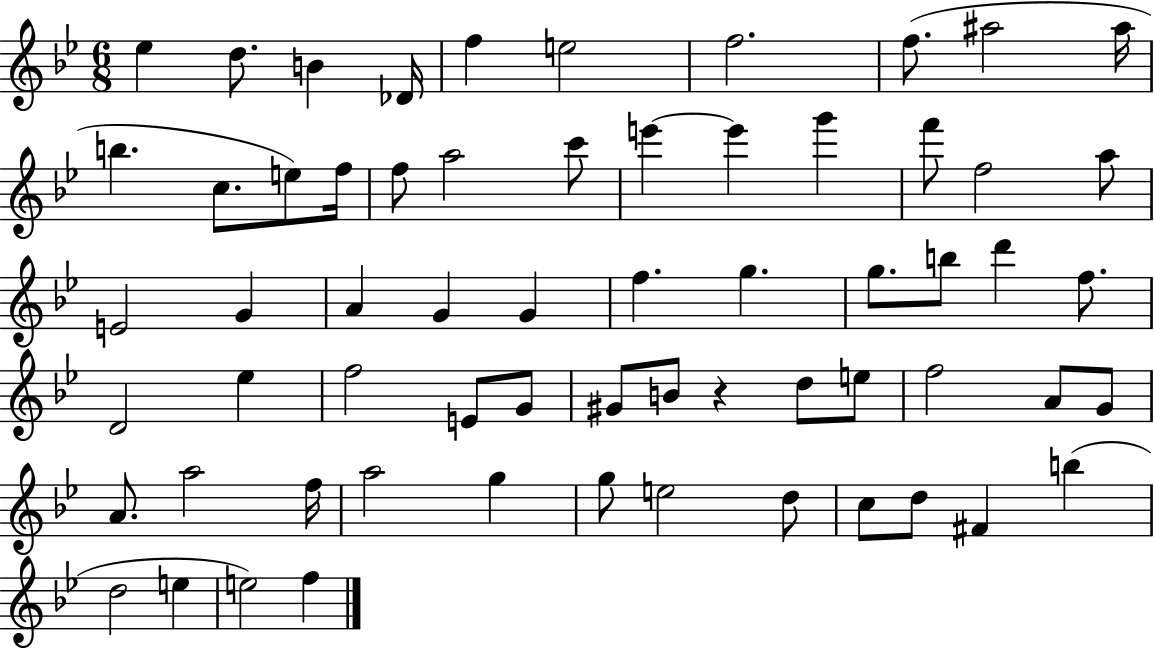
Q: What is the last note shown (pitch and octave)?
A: F5